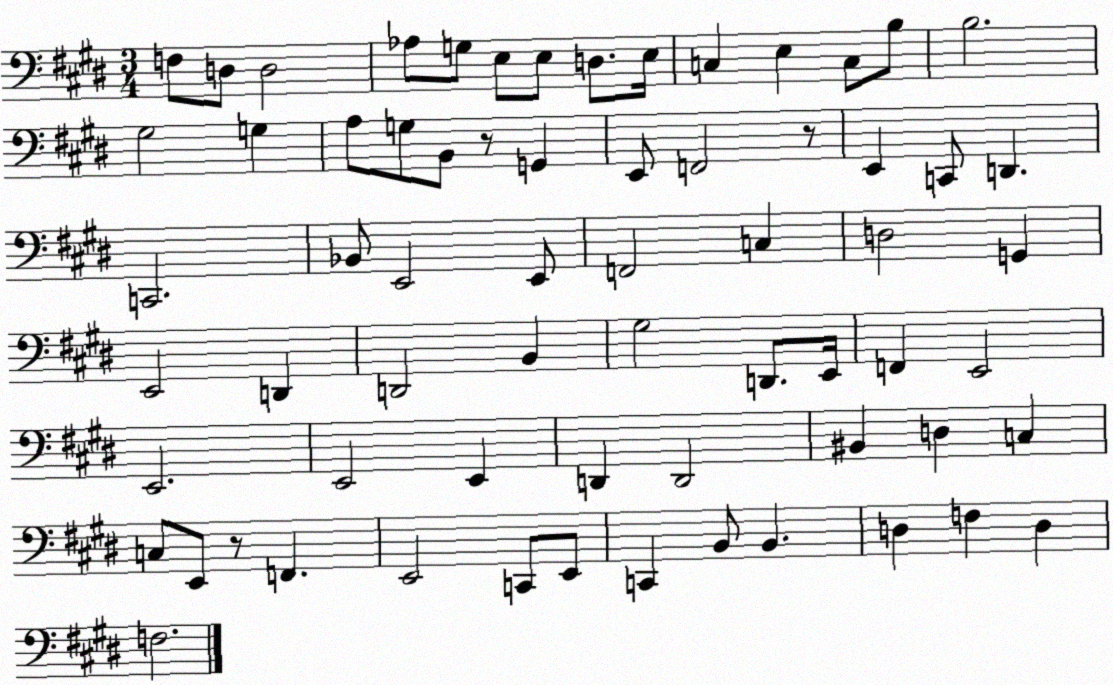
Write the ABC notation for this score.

X:1
T:
M:3/4
L:1/8
K:E clef=bass
=F, =D, =D,4 | _A, =G, E, E, =D,3/2 E,/2 | =C,2 E,2 =C, B, | B,6 |
G,4 =G,2 | A, =G, B,, z =G,,2 | E,, =F,,4 z | E,,2 =C,, =D,,3 |
=C,,6 | _B,, E,,4 E,, | =F,,4 =C,2 | =D,4 =G,,2 |
E,,4 =D,,2 | =D,,4 B,,2 | G,4 =D,,3/2 E,,/2 | =F,,2 E,,4 |
E,,6 | E,,4 E,,2 | =D,,2 =D,,4 | ^B,,2 =D,2 =C,2 |
=C, E,, z =F,,3 | E,,4 =C,, E,, | =C,,2 B,, B,,3 | =D,2 =F,2 =D,2 |
=F,6 |]